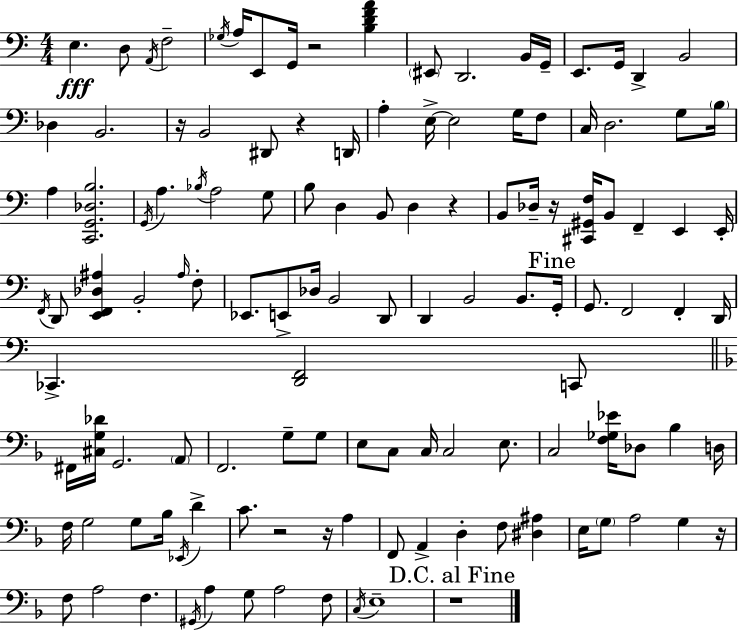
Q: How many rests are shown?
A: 9